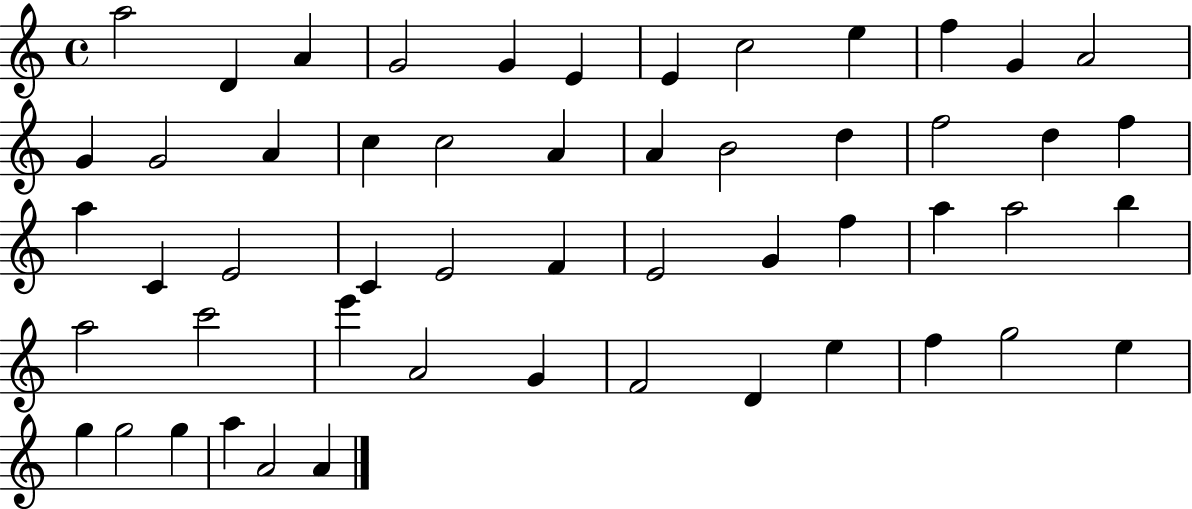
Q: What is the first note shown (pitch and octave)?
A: A5